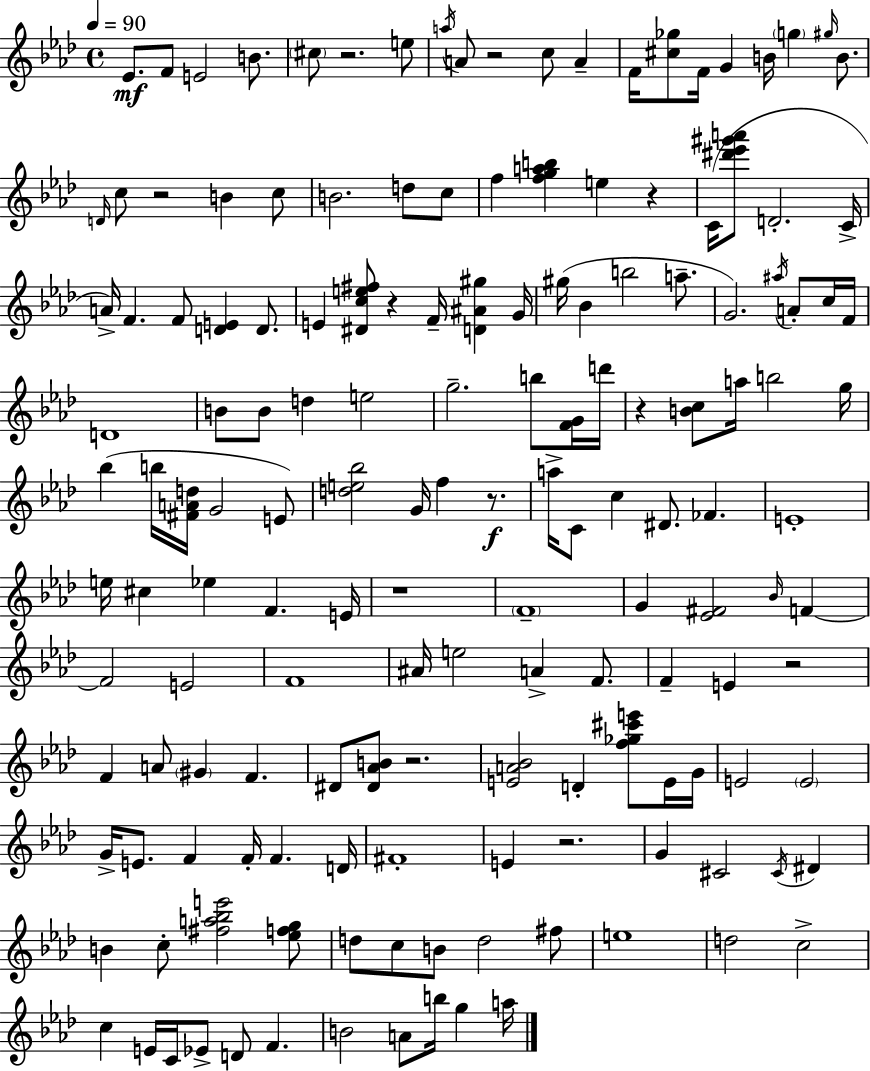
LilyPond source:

{
  \clef treble
  \time 4/4
  \defaultTimeSignature
  \key aes \major
  \tempo 4 = 90
  ees'8.\mf f'8 e'2 b'8. | \parenthesize cis''8 r2. e''8 | \acciaccatura { a''16 } a'8 r2 c''8 a'4-- | f'16 <cis'' ges''>8 f'16 g'4 b'16 \parenthesize g''4 \grace { gis''16 } b'8. | \break \grace { d'16 } c''8 r2 b'4 c''8 | b'2. d''8 c''8 | f''4 <f'' g'' a'' b''>4 e''4 r4 | c'16( <dis''' ees''' gis''' a'''>8 d'2.-. c'16-> | \break a'16->) f'4. f'8 <d' e'>4 d'8. | e'4 <dis' c'' e'' fis''>8 r4 f'16-- <d' ais' gis''>4 g'16 | gis''16( bes'4 b''2 a''8.-- | g'2.) \acciaccatura { ais''16 } a'8-. c''16 f'16 | \break d'1 | b'8 b'8 d''4 e''2 | g''2.-- b''8 <f' g'>16 d'''16 | r4 <b' c''>8 a''16 b''2 g''16 | \break bes''4( b''16 <fis' a' d''>16 g'2 e'8) | <d'' e'' bes''>2 g'16 f''4 r8.\f | a''16-> c'8 c''4 dis'8. fes'4. | e'1-. | \break e''16 cis''4 ees''4 f'4. e'16 | r1 | \parenthesize f'1-- | g'4 <ees' fis'>2 \grace { bes'16 } f'4~ | \break f'2 e'2 | f'1 | ais'16 e''2 a'4-> f'8. | f'4-- e'4 r2 | \break f'4 a'8 \parenthesize gis'4 f'4. | dis'8 <dis' aes' b'>8 r2. | <e' a' bes'>2 d'4-. <f'' ges'' cis''' e'''>8 e'16 g'16 | e'2 \parenthesize e'2 | \break g'16-> e'8. f'4 f'16-. f'4. d'16 | fis'1-. | e'4 r2. | g'4 cis'2 \acciaccatura { cis'16 } dis'4 | \break b'4 c''8-. <fis'' a'' bes'' e'''>2 <ees'' f'' g''>8 | d''8 c''8 b'8 d''2 fis''8 | e''1 | d''2 c''2-> | \break c''4 e'16 c'16 ees'8-> d'8 f'4. | b'2 a'8 b''16 g''4 a''16 | \bar "|."
}